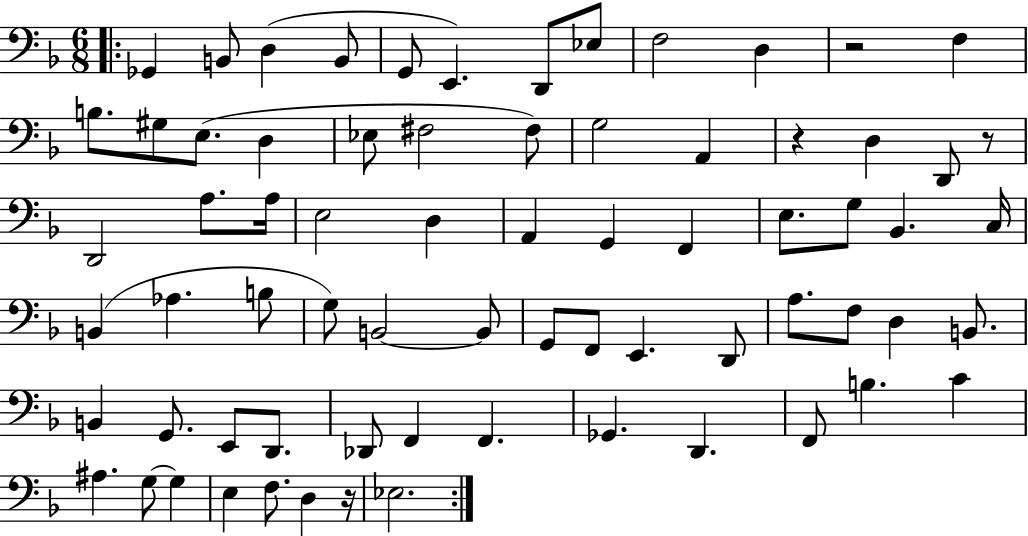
Gb2/q B2/e D3/q B2/e G2/e E2/q. D2/e Eb3/e F3/h D3/q R/h F3/q B3/e. G#3/e E3/e. D3/q Eb3/e F#3/h F#3/e G3/h A2/q R/q D3/q D2/e R/e D2/h A3/e. A3/s E3/h D3/q A2/q G2/q F2/q E3/e. G3/e Bb2/q. C3/s B2/q Ab3/q. B3/e G3/e B2/h B2/e G2/e F2/e E2/q. D2/e A3/e. F3/e D3/q B2/e. B2/q G2/e. E2/e D2/e. Db2/e F2/q F2/q. Gb2/q. D2/q. F2/e B3/q. C4/q A#3/q. G3/e G3/q E3/q F3/e. D3/q R/s Eb3/h.